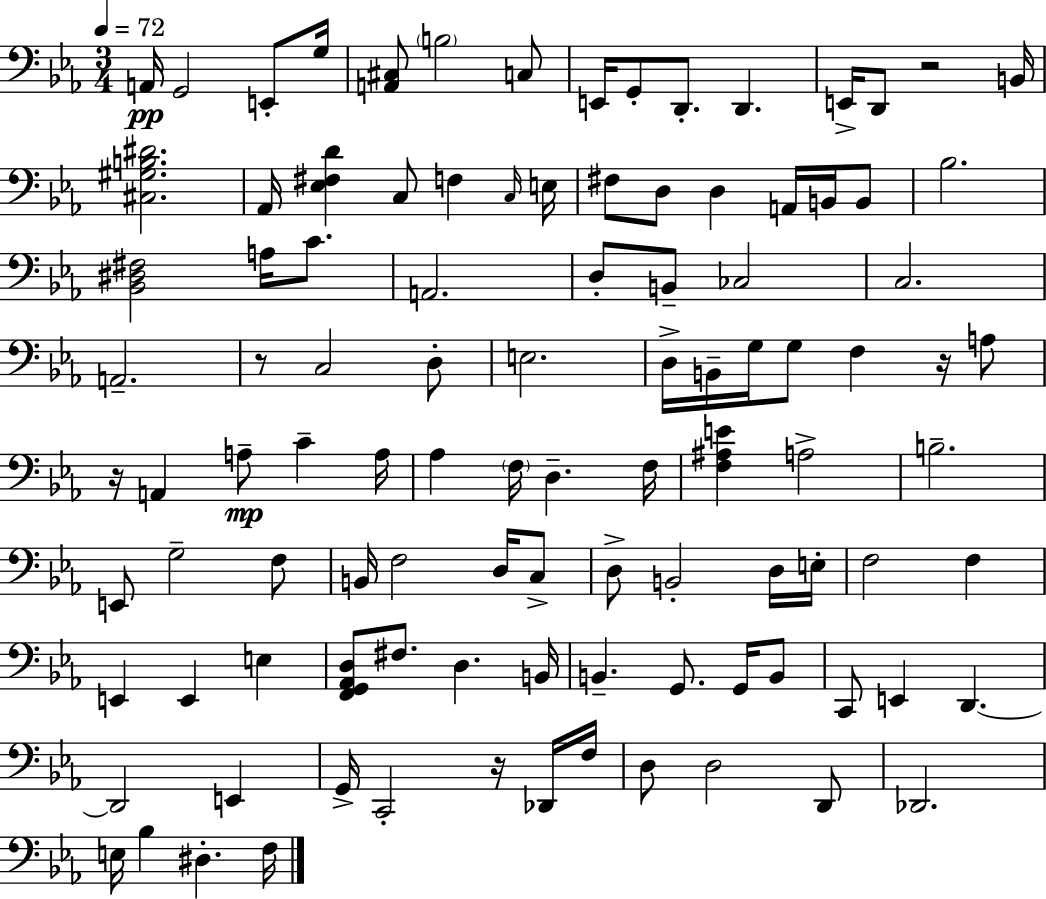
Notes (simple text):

A2/s G2/h E2/e G3/s [A2,C#3]/e B3/h C3/e E2/s G2/e D2/e. D2/q. E2/s D2/e R/h B2/s [C#3,G#3,B3,D#4]/h. Ab2/s [Eb3,F#3,D4]/q C3/e F3/q {C3/s} E3/s F#3/e D3/e D3/q A2/s B2/s B2/e Bb3/h. [Bb2,D#3,F#3]/h A3/s C4/e. A2/h. D3/e B2/e Cb3/h C3/h. A2/h. R/e C3/h D3/e E3/h. D3/s B2/s G3/s G3/e F3/q R/s A3/e R/s A2/q A3/e C4/q A3/s Ab3/q F3/s D3/q. F3/s [F3,A#3,E4]/q A3/h B3/h. E2/e G3/h F3/e B2/s F3/h D3/s C3/e D3/e B2/h D3/s E3/s F3/h F3/q E2/q E2/q E3/q [F2,G2,Ab2,D3]/e F#3/e. D3/q. B2/s B2/q. G2/e. G2/s B2/e C2/e E2/q D2/q. D2/h E2/q G2/s C2/h R/s Db2/s F3/s D3/e D3/h D2/e Db2/h. E3/s Bb3/q D#3/q. F3/s